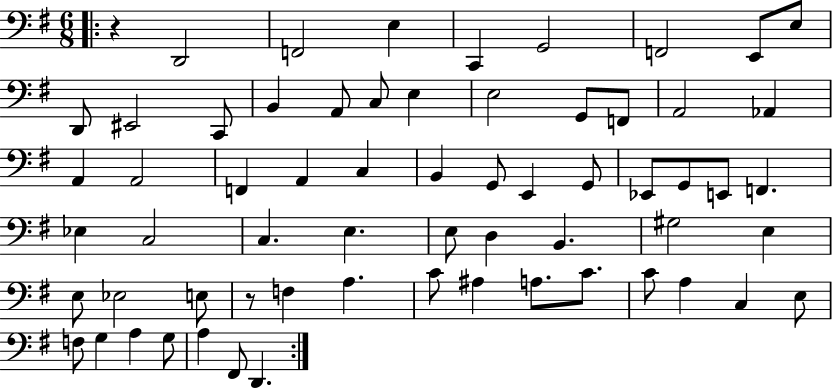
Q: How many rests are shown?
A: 2